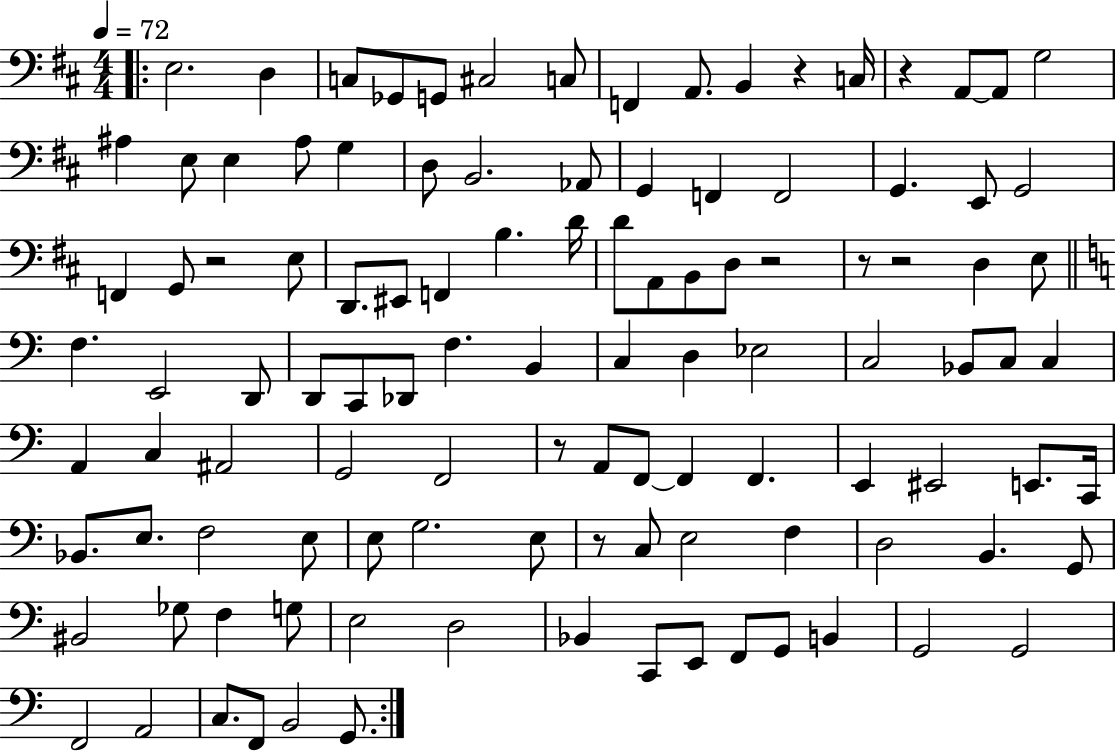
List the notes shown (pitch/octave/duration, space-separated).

E3/h. D3/q C3/e Gb2/e G2/e C#3/h C3/e F2/q A2/e. B2/q R/q C3/s R/q A2/e A2/e G3/h A#3/q E3/e E3/q A#3/e G3/q D3/e B2/h. Ab2/e G2/q F2/q F2/h G2/q. E2/e G2/h F2/q G2/e R/h E3/e D2/e. E#2/e F2/q B3/q. D4/s D4/e A2/e B2/e D3/e R/h R/e R/h D3/q E3/e F3/q. E2/h D2/e D2/e C2/e Db2/e F3/q. B2/q C3/q D3/q Eb3/h C3/h Bb2/e C3/e C3/q A2/q C3/q A#2/h G2/h F2/h R/e A2/e F2/e F2/q F2/q. E2/q E#2/h E2/e. C2/s Bb2/e. E3/e. F3/h E3/e E3/e G3/h. E3/e R/e C3/e E3/h F3/q D3/h B2/q. G2/e B#2/h Gb3/e F3/q G3/e E3/h D3/h Bb2/q C2/e E2/e F2/e G2/e B2/q G2/h G2/h F2/h A2/h C3/e. F2/e B2/h G2/e.